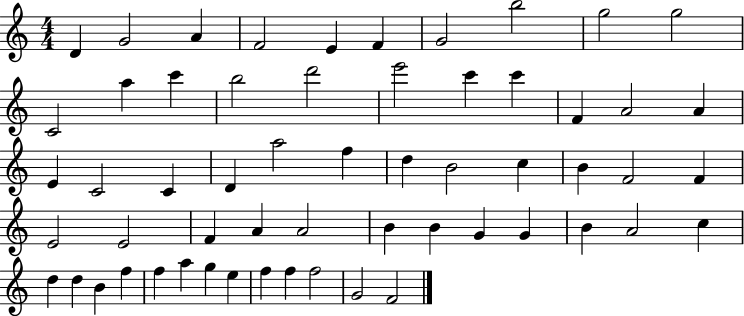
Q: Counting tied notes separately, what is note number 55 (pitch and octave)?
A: F5